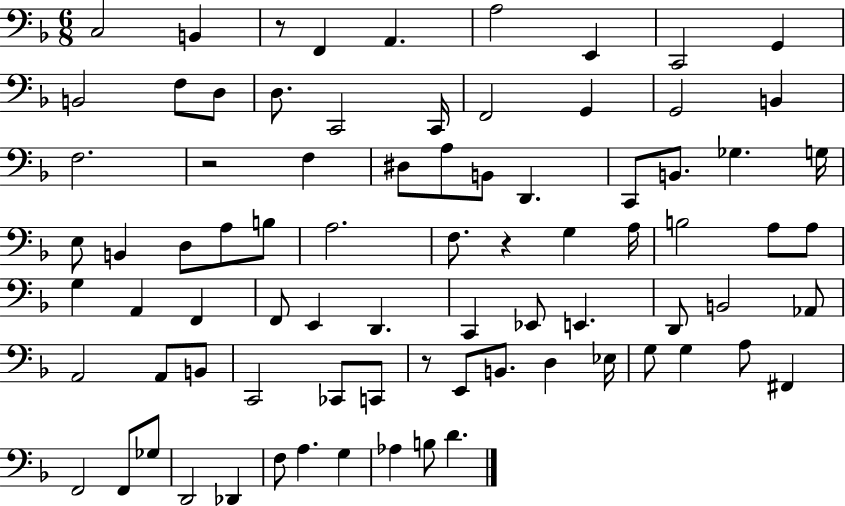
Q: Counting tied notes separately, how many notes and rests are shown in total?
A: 81